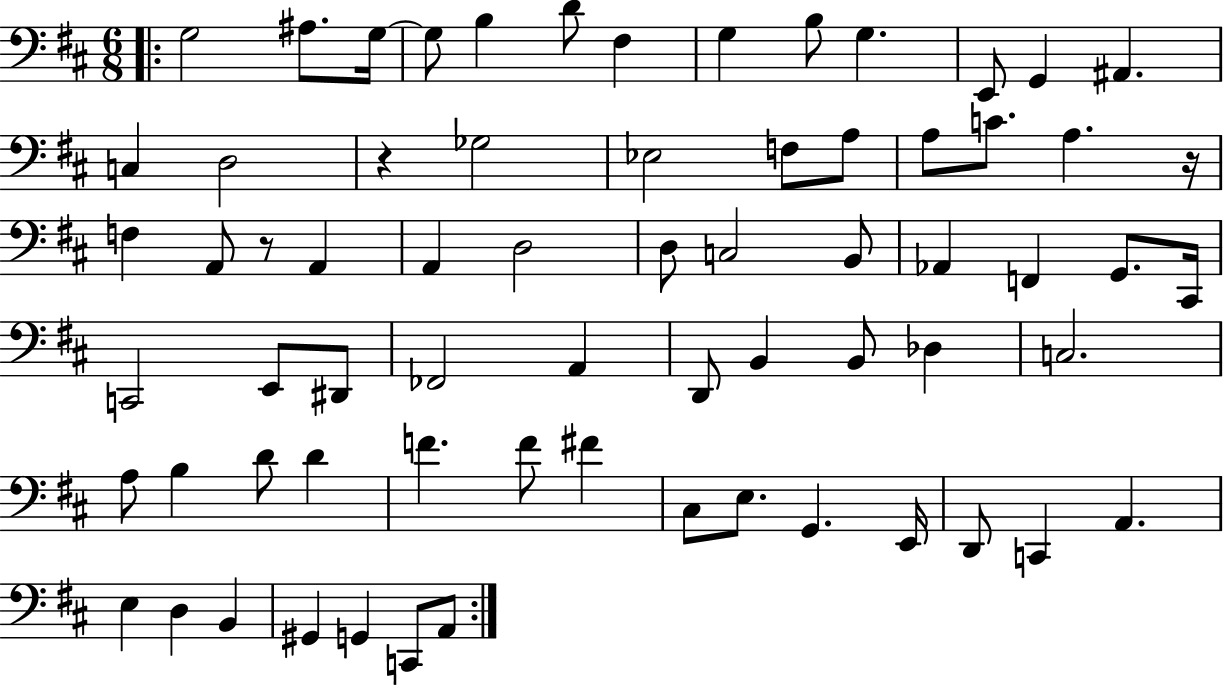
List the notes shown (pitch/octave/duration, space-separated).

G3/h A#3/e. G3/s G3/e B3/q D4/e F#3/q G3/q B3/e G3/q. E2/e G2/q A#2/q. C3/q D3/h R/q Gb3/h Eb3/h F3/e A3/e A3/e C4/e. A3/q. R/s F3/q A2/e R/e A2/q A2/q D3/h D3/e C3/h B2/e Ab2/q F2/q G2/e. C#2/s C2/h E2/e D#2/e Fb2/h A2/q D2/e B2/q B2/e Db3/q C3/h. A3/e B3/q D4/e D4/q F4/q. F4/e F#4/q C#3/e E3/e. G2/q. E2/s D2/e C2/q A2/q. E3/q D3/q B2/q G#2/q G2/q C2/e A2/e